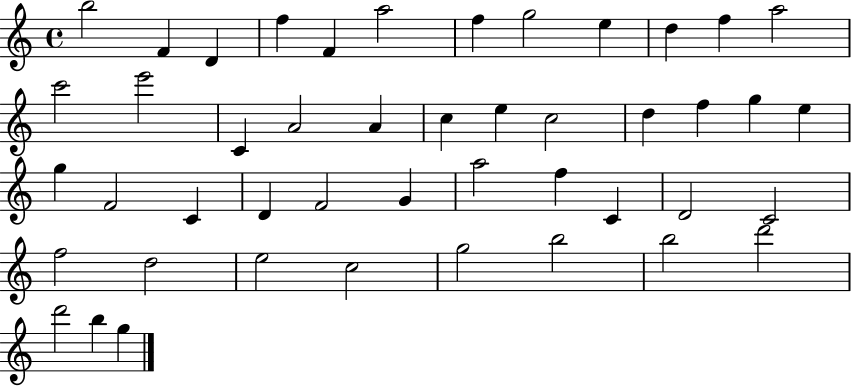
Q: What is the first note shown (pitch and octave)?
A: B5